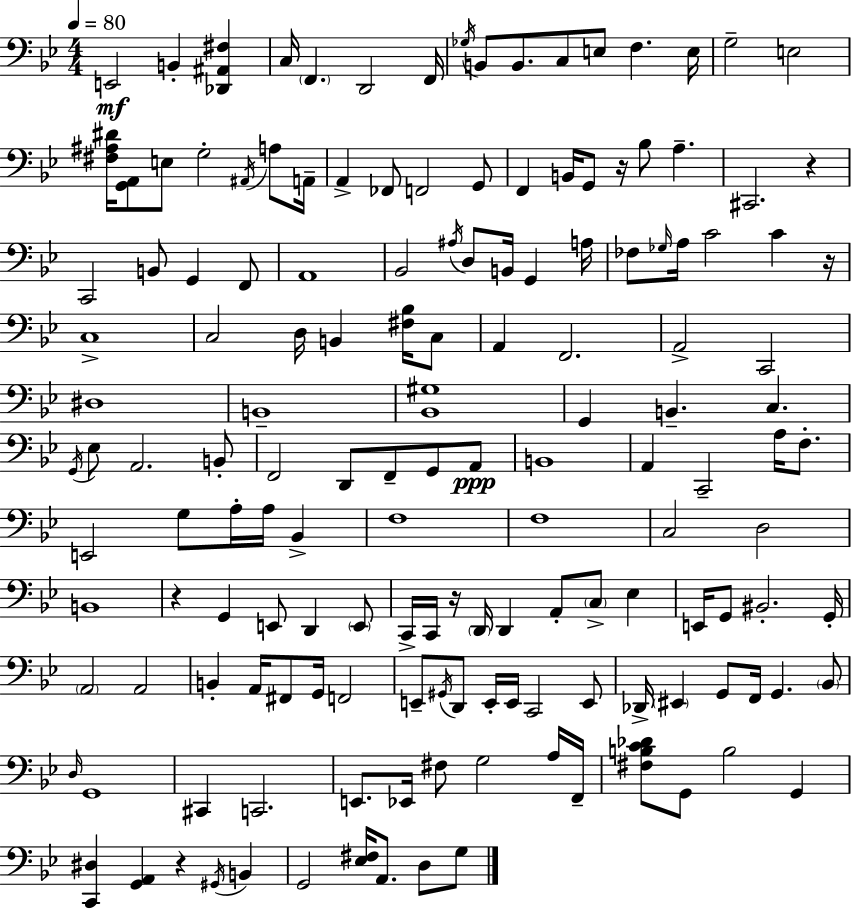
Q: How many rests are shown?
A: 6